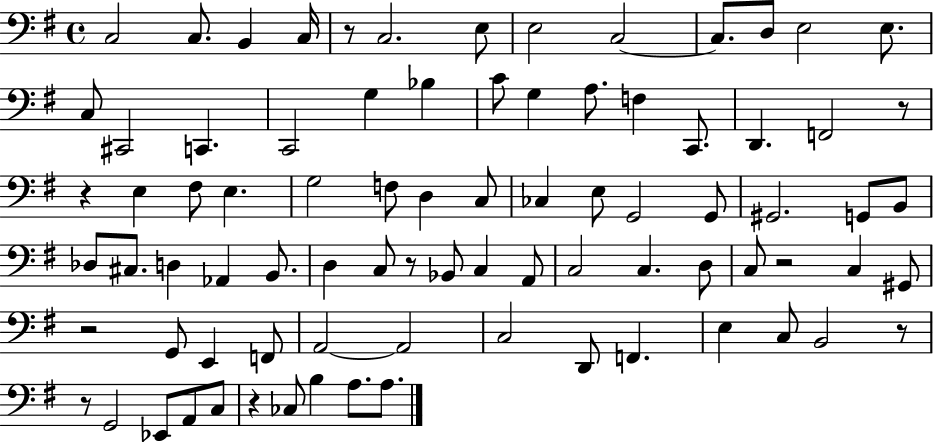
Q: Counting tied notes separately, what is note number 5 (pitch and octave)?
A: C3